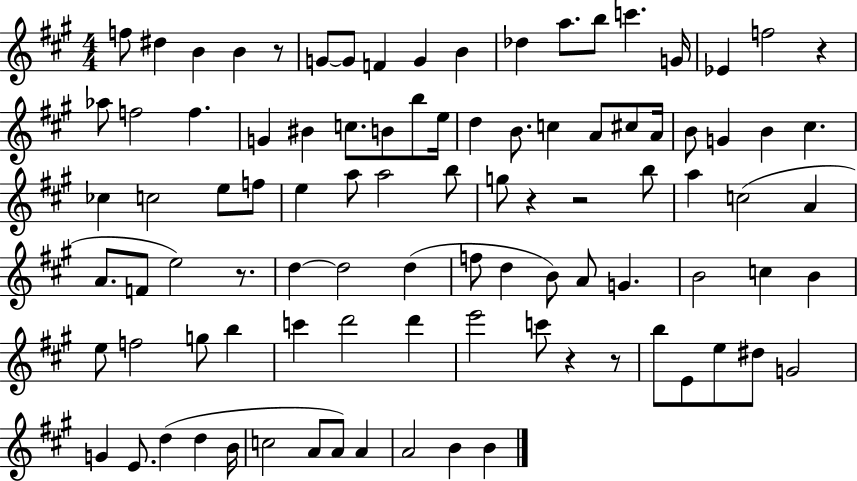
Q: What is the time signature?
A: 4/4